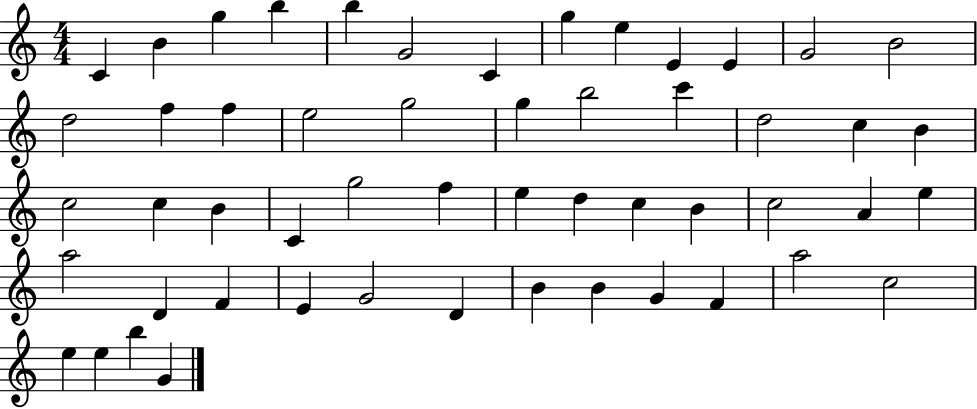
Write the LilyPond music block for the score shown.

{
  \clef treble
  \numericTimeSignature
  \time 4/4
  \key c \major
  c'4 b'4 g''4 b''4 | b''4 g'2 c'4 | g''4 e''4 e'4 e'4 | g'2 b'2 | \break d''2 f''4 f''4 | e''2 g''2 | g''4 b''2 c'''4 | d''2 c''4 b'4 | \break c''2 c''4 b'4 | c'4 g''2 f''4 | e''4 d''4 c''4 b'4 | c''2 a'4 e''4 | \break a''2 d'4 f'4 | e'4 g'2 d'4 | b'4 b'4 g'4 f'4 | a''2 c''2 | \break e''4 e''4 b''4 g'4 | \bar "|."
}